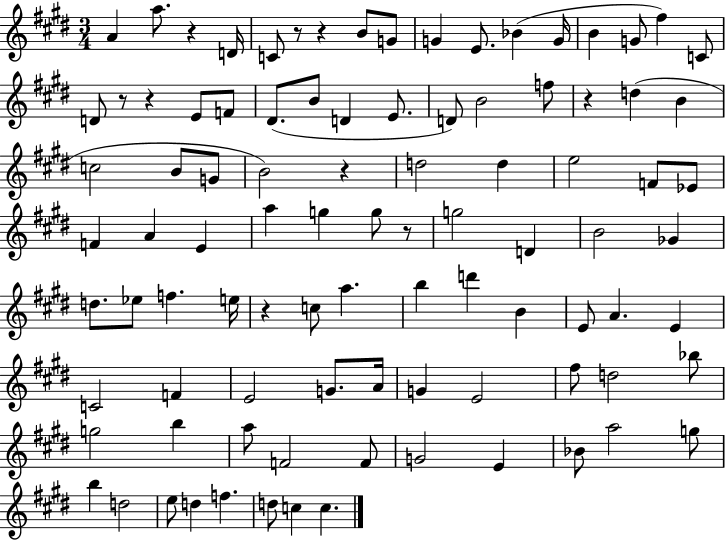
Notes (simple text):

A4/q A5/e. R/q D4/s C4/e R/e R/q B4/e G4/e G4/q E4/e. Bb4/q G4/s B4/q G4/e F#5/q C4/e D4/e R/e R/q E4/e F4/e D#4/e. B4/e D4/q E4/e. D4/e B4/h F5/e R/q D5/q B4/q C5/h B4/e G4/e B4/h R/q D5/h D5/q E5/h F4/e Eb4/e F4/q A4/q E4/q A5/q G5/q G5/e R/e G5/h D4/q B4/h Gb4/q D5/e. Eb5/e F5/q. E5/s R/q C5/e A5/q. B5/q D6/q B4/q E4/e A4/q. E4/q C4/h F4/q E4/h G4/e. A4/s G4/q E4/h F#5/e D5/h Bb5/e G5/h B5/q A5/e F4/h F4/e G4/h E4/q Bb4/e A5/h G5/e B5/q D5/h E5/e D5/q F5/q. D5/e C5/q C5/q.